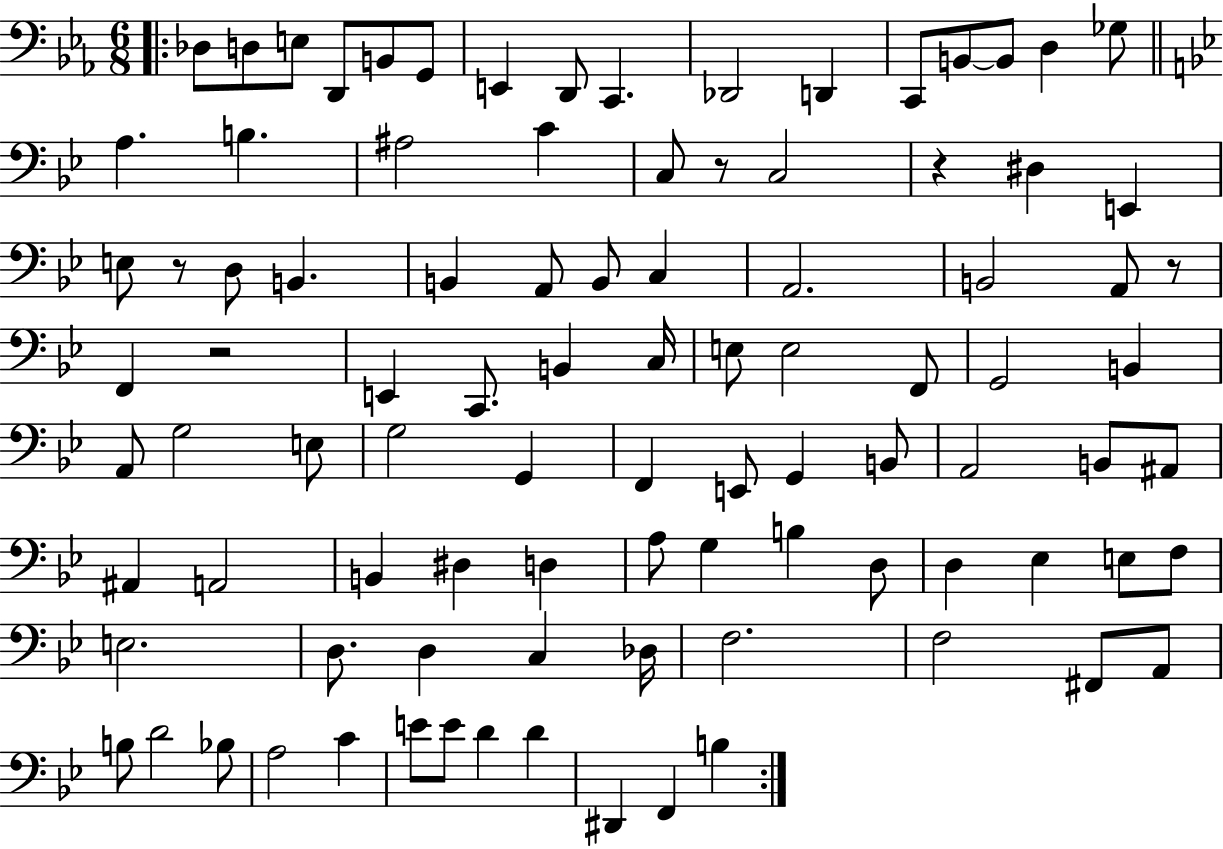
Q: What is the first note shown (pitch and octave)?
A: Db3